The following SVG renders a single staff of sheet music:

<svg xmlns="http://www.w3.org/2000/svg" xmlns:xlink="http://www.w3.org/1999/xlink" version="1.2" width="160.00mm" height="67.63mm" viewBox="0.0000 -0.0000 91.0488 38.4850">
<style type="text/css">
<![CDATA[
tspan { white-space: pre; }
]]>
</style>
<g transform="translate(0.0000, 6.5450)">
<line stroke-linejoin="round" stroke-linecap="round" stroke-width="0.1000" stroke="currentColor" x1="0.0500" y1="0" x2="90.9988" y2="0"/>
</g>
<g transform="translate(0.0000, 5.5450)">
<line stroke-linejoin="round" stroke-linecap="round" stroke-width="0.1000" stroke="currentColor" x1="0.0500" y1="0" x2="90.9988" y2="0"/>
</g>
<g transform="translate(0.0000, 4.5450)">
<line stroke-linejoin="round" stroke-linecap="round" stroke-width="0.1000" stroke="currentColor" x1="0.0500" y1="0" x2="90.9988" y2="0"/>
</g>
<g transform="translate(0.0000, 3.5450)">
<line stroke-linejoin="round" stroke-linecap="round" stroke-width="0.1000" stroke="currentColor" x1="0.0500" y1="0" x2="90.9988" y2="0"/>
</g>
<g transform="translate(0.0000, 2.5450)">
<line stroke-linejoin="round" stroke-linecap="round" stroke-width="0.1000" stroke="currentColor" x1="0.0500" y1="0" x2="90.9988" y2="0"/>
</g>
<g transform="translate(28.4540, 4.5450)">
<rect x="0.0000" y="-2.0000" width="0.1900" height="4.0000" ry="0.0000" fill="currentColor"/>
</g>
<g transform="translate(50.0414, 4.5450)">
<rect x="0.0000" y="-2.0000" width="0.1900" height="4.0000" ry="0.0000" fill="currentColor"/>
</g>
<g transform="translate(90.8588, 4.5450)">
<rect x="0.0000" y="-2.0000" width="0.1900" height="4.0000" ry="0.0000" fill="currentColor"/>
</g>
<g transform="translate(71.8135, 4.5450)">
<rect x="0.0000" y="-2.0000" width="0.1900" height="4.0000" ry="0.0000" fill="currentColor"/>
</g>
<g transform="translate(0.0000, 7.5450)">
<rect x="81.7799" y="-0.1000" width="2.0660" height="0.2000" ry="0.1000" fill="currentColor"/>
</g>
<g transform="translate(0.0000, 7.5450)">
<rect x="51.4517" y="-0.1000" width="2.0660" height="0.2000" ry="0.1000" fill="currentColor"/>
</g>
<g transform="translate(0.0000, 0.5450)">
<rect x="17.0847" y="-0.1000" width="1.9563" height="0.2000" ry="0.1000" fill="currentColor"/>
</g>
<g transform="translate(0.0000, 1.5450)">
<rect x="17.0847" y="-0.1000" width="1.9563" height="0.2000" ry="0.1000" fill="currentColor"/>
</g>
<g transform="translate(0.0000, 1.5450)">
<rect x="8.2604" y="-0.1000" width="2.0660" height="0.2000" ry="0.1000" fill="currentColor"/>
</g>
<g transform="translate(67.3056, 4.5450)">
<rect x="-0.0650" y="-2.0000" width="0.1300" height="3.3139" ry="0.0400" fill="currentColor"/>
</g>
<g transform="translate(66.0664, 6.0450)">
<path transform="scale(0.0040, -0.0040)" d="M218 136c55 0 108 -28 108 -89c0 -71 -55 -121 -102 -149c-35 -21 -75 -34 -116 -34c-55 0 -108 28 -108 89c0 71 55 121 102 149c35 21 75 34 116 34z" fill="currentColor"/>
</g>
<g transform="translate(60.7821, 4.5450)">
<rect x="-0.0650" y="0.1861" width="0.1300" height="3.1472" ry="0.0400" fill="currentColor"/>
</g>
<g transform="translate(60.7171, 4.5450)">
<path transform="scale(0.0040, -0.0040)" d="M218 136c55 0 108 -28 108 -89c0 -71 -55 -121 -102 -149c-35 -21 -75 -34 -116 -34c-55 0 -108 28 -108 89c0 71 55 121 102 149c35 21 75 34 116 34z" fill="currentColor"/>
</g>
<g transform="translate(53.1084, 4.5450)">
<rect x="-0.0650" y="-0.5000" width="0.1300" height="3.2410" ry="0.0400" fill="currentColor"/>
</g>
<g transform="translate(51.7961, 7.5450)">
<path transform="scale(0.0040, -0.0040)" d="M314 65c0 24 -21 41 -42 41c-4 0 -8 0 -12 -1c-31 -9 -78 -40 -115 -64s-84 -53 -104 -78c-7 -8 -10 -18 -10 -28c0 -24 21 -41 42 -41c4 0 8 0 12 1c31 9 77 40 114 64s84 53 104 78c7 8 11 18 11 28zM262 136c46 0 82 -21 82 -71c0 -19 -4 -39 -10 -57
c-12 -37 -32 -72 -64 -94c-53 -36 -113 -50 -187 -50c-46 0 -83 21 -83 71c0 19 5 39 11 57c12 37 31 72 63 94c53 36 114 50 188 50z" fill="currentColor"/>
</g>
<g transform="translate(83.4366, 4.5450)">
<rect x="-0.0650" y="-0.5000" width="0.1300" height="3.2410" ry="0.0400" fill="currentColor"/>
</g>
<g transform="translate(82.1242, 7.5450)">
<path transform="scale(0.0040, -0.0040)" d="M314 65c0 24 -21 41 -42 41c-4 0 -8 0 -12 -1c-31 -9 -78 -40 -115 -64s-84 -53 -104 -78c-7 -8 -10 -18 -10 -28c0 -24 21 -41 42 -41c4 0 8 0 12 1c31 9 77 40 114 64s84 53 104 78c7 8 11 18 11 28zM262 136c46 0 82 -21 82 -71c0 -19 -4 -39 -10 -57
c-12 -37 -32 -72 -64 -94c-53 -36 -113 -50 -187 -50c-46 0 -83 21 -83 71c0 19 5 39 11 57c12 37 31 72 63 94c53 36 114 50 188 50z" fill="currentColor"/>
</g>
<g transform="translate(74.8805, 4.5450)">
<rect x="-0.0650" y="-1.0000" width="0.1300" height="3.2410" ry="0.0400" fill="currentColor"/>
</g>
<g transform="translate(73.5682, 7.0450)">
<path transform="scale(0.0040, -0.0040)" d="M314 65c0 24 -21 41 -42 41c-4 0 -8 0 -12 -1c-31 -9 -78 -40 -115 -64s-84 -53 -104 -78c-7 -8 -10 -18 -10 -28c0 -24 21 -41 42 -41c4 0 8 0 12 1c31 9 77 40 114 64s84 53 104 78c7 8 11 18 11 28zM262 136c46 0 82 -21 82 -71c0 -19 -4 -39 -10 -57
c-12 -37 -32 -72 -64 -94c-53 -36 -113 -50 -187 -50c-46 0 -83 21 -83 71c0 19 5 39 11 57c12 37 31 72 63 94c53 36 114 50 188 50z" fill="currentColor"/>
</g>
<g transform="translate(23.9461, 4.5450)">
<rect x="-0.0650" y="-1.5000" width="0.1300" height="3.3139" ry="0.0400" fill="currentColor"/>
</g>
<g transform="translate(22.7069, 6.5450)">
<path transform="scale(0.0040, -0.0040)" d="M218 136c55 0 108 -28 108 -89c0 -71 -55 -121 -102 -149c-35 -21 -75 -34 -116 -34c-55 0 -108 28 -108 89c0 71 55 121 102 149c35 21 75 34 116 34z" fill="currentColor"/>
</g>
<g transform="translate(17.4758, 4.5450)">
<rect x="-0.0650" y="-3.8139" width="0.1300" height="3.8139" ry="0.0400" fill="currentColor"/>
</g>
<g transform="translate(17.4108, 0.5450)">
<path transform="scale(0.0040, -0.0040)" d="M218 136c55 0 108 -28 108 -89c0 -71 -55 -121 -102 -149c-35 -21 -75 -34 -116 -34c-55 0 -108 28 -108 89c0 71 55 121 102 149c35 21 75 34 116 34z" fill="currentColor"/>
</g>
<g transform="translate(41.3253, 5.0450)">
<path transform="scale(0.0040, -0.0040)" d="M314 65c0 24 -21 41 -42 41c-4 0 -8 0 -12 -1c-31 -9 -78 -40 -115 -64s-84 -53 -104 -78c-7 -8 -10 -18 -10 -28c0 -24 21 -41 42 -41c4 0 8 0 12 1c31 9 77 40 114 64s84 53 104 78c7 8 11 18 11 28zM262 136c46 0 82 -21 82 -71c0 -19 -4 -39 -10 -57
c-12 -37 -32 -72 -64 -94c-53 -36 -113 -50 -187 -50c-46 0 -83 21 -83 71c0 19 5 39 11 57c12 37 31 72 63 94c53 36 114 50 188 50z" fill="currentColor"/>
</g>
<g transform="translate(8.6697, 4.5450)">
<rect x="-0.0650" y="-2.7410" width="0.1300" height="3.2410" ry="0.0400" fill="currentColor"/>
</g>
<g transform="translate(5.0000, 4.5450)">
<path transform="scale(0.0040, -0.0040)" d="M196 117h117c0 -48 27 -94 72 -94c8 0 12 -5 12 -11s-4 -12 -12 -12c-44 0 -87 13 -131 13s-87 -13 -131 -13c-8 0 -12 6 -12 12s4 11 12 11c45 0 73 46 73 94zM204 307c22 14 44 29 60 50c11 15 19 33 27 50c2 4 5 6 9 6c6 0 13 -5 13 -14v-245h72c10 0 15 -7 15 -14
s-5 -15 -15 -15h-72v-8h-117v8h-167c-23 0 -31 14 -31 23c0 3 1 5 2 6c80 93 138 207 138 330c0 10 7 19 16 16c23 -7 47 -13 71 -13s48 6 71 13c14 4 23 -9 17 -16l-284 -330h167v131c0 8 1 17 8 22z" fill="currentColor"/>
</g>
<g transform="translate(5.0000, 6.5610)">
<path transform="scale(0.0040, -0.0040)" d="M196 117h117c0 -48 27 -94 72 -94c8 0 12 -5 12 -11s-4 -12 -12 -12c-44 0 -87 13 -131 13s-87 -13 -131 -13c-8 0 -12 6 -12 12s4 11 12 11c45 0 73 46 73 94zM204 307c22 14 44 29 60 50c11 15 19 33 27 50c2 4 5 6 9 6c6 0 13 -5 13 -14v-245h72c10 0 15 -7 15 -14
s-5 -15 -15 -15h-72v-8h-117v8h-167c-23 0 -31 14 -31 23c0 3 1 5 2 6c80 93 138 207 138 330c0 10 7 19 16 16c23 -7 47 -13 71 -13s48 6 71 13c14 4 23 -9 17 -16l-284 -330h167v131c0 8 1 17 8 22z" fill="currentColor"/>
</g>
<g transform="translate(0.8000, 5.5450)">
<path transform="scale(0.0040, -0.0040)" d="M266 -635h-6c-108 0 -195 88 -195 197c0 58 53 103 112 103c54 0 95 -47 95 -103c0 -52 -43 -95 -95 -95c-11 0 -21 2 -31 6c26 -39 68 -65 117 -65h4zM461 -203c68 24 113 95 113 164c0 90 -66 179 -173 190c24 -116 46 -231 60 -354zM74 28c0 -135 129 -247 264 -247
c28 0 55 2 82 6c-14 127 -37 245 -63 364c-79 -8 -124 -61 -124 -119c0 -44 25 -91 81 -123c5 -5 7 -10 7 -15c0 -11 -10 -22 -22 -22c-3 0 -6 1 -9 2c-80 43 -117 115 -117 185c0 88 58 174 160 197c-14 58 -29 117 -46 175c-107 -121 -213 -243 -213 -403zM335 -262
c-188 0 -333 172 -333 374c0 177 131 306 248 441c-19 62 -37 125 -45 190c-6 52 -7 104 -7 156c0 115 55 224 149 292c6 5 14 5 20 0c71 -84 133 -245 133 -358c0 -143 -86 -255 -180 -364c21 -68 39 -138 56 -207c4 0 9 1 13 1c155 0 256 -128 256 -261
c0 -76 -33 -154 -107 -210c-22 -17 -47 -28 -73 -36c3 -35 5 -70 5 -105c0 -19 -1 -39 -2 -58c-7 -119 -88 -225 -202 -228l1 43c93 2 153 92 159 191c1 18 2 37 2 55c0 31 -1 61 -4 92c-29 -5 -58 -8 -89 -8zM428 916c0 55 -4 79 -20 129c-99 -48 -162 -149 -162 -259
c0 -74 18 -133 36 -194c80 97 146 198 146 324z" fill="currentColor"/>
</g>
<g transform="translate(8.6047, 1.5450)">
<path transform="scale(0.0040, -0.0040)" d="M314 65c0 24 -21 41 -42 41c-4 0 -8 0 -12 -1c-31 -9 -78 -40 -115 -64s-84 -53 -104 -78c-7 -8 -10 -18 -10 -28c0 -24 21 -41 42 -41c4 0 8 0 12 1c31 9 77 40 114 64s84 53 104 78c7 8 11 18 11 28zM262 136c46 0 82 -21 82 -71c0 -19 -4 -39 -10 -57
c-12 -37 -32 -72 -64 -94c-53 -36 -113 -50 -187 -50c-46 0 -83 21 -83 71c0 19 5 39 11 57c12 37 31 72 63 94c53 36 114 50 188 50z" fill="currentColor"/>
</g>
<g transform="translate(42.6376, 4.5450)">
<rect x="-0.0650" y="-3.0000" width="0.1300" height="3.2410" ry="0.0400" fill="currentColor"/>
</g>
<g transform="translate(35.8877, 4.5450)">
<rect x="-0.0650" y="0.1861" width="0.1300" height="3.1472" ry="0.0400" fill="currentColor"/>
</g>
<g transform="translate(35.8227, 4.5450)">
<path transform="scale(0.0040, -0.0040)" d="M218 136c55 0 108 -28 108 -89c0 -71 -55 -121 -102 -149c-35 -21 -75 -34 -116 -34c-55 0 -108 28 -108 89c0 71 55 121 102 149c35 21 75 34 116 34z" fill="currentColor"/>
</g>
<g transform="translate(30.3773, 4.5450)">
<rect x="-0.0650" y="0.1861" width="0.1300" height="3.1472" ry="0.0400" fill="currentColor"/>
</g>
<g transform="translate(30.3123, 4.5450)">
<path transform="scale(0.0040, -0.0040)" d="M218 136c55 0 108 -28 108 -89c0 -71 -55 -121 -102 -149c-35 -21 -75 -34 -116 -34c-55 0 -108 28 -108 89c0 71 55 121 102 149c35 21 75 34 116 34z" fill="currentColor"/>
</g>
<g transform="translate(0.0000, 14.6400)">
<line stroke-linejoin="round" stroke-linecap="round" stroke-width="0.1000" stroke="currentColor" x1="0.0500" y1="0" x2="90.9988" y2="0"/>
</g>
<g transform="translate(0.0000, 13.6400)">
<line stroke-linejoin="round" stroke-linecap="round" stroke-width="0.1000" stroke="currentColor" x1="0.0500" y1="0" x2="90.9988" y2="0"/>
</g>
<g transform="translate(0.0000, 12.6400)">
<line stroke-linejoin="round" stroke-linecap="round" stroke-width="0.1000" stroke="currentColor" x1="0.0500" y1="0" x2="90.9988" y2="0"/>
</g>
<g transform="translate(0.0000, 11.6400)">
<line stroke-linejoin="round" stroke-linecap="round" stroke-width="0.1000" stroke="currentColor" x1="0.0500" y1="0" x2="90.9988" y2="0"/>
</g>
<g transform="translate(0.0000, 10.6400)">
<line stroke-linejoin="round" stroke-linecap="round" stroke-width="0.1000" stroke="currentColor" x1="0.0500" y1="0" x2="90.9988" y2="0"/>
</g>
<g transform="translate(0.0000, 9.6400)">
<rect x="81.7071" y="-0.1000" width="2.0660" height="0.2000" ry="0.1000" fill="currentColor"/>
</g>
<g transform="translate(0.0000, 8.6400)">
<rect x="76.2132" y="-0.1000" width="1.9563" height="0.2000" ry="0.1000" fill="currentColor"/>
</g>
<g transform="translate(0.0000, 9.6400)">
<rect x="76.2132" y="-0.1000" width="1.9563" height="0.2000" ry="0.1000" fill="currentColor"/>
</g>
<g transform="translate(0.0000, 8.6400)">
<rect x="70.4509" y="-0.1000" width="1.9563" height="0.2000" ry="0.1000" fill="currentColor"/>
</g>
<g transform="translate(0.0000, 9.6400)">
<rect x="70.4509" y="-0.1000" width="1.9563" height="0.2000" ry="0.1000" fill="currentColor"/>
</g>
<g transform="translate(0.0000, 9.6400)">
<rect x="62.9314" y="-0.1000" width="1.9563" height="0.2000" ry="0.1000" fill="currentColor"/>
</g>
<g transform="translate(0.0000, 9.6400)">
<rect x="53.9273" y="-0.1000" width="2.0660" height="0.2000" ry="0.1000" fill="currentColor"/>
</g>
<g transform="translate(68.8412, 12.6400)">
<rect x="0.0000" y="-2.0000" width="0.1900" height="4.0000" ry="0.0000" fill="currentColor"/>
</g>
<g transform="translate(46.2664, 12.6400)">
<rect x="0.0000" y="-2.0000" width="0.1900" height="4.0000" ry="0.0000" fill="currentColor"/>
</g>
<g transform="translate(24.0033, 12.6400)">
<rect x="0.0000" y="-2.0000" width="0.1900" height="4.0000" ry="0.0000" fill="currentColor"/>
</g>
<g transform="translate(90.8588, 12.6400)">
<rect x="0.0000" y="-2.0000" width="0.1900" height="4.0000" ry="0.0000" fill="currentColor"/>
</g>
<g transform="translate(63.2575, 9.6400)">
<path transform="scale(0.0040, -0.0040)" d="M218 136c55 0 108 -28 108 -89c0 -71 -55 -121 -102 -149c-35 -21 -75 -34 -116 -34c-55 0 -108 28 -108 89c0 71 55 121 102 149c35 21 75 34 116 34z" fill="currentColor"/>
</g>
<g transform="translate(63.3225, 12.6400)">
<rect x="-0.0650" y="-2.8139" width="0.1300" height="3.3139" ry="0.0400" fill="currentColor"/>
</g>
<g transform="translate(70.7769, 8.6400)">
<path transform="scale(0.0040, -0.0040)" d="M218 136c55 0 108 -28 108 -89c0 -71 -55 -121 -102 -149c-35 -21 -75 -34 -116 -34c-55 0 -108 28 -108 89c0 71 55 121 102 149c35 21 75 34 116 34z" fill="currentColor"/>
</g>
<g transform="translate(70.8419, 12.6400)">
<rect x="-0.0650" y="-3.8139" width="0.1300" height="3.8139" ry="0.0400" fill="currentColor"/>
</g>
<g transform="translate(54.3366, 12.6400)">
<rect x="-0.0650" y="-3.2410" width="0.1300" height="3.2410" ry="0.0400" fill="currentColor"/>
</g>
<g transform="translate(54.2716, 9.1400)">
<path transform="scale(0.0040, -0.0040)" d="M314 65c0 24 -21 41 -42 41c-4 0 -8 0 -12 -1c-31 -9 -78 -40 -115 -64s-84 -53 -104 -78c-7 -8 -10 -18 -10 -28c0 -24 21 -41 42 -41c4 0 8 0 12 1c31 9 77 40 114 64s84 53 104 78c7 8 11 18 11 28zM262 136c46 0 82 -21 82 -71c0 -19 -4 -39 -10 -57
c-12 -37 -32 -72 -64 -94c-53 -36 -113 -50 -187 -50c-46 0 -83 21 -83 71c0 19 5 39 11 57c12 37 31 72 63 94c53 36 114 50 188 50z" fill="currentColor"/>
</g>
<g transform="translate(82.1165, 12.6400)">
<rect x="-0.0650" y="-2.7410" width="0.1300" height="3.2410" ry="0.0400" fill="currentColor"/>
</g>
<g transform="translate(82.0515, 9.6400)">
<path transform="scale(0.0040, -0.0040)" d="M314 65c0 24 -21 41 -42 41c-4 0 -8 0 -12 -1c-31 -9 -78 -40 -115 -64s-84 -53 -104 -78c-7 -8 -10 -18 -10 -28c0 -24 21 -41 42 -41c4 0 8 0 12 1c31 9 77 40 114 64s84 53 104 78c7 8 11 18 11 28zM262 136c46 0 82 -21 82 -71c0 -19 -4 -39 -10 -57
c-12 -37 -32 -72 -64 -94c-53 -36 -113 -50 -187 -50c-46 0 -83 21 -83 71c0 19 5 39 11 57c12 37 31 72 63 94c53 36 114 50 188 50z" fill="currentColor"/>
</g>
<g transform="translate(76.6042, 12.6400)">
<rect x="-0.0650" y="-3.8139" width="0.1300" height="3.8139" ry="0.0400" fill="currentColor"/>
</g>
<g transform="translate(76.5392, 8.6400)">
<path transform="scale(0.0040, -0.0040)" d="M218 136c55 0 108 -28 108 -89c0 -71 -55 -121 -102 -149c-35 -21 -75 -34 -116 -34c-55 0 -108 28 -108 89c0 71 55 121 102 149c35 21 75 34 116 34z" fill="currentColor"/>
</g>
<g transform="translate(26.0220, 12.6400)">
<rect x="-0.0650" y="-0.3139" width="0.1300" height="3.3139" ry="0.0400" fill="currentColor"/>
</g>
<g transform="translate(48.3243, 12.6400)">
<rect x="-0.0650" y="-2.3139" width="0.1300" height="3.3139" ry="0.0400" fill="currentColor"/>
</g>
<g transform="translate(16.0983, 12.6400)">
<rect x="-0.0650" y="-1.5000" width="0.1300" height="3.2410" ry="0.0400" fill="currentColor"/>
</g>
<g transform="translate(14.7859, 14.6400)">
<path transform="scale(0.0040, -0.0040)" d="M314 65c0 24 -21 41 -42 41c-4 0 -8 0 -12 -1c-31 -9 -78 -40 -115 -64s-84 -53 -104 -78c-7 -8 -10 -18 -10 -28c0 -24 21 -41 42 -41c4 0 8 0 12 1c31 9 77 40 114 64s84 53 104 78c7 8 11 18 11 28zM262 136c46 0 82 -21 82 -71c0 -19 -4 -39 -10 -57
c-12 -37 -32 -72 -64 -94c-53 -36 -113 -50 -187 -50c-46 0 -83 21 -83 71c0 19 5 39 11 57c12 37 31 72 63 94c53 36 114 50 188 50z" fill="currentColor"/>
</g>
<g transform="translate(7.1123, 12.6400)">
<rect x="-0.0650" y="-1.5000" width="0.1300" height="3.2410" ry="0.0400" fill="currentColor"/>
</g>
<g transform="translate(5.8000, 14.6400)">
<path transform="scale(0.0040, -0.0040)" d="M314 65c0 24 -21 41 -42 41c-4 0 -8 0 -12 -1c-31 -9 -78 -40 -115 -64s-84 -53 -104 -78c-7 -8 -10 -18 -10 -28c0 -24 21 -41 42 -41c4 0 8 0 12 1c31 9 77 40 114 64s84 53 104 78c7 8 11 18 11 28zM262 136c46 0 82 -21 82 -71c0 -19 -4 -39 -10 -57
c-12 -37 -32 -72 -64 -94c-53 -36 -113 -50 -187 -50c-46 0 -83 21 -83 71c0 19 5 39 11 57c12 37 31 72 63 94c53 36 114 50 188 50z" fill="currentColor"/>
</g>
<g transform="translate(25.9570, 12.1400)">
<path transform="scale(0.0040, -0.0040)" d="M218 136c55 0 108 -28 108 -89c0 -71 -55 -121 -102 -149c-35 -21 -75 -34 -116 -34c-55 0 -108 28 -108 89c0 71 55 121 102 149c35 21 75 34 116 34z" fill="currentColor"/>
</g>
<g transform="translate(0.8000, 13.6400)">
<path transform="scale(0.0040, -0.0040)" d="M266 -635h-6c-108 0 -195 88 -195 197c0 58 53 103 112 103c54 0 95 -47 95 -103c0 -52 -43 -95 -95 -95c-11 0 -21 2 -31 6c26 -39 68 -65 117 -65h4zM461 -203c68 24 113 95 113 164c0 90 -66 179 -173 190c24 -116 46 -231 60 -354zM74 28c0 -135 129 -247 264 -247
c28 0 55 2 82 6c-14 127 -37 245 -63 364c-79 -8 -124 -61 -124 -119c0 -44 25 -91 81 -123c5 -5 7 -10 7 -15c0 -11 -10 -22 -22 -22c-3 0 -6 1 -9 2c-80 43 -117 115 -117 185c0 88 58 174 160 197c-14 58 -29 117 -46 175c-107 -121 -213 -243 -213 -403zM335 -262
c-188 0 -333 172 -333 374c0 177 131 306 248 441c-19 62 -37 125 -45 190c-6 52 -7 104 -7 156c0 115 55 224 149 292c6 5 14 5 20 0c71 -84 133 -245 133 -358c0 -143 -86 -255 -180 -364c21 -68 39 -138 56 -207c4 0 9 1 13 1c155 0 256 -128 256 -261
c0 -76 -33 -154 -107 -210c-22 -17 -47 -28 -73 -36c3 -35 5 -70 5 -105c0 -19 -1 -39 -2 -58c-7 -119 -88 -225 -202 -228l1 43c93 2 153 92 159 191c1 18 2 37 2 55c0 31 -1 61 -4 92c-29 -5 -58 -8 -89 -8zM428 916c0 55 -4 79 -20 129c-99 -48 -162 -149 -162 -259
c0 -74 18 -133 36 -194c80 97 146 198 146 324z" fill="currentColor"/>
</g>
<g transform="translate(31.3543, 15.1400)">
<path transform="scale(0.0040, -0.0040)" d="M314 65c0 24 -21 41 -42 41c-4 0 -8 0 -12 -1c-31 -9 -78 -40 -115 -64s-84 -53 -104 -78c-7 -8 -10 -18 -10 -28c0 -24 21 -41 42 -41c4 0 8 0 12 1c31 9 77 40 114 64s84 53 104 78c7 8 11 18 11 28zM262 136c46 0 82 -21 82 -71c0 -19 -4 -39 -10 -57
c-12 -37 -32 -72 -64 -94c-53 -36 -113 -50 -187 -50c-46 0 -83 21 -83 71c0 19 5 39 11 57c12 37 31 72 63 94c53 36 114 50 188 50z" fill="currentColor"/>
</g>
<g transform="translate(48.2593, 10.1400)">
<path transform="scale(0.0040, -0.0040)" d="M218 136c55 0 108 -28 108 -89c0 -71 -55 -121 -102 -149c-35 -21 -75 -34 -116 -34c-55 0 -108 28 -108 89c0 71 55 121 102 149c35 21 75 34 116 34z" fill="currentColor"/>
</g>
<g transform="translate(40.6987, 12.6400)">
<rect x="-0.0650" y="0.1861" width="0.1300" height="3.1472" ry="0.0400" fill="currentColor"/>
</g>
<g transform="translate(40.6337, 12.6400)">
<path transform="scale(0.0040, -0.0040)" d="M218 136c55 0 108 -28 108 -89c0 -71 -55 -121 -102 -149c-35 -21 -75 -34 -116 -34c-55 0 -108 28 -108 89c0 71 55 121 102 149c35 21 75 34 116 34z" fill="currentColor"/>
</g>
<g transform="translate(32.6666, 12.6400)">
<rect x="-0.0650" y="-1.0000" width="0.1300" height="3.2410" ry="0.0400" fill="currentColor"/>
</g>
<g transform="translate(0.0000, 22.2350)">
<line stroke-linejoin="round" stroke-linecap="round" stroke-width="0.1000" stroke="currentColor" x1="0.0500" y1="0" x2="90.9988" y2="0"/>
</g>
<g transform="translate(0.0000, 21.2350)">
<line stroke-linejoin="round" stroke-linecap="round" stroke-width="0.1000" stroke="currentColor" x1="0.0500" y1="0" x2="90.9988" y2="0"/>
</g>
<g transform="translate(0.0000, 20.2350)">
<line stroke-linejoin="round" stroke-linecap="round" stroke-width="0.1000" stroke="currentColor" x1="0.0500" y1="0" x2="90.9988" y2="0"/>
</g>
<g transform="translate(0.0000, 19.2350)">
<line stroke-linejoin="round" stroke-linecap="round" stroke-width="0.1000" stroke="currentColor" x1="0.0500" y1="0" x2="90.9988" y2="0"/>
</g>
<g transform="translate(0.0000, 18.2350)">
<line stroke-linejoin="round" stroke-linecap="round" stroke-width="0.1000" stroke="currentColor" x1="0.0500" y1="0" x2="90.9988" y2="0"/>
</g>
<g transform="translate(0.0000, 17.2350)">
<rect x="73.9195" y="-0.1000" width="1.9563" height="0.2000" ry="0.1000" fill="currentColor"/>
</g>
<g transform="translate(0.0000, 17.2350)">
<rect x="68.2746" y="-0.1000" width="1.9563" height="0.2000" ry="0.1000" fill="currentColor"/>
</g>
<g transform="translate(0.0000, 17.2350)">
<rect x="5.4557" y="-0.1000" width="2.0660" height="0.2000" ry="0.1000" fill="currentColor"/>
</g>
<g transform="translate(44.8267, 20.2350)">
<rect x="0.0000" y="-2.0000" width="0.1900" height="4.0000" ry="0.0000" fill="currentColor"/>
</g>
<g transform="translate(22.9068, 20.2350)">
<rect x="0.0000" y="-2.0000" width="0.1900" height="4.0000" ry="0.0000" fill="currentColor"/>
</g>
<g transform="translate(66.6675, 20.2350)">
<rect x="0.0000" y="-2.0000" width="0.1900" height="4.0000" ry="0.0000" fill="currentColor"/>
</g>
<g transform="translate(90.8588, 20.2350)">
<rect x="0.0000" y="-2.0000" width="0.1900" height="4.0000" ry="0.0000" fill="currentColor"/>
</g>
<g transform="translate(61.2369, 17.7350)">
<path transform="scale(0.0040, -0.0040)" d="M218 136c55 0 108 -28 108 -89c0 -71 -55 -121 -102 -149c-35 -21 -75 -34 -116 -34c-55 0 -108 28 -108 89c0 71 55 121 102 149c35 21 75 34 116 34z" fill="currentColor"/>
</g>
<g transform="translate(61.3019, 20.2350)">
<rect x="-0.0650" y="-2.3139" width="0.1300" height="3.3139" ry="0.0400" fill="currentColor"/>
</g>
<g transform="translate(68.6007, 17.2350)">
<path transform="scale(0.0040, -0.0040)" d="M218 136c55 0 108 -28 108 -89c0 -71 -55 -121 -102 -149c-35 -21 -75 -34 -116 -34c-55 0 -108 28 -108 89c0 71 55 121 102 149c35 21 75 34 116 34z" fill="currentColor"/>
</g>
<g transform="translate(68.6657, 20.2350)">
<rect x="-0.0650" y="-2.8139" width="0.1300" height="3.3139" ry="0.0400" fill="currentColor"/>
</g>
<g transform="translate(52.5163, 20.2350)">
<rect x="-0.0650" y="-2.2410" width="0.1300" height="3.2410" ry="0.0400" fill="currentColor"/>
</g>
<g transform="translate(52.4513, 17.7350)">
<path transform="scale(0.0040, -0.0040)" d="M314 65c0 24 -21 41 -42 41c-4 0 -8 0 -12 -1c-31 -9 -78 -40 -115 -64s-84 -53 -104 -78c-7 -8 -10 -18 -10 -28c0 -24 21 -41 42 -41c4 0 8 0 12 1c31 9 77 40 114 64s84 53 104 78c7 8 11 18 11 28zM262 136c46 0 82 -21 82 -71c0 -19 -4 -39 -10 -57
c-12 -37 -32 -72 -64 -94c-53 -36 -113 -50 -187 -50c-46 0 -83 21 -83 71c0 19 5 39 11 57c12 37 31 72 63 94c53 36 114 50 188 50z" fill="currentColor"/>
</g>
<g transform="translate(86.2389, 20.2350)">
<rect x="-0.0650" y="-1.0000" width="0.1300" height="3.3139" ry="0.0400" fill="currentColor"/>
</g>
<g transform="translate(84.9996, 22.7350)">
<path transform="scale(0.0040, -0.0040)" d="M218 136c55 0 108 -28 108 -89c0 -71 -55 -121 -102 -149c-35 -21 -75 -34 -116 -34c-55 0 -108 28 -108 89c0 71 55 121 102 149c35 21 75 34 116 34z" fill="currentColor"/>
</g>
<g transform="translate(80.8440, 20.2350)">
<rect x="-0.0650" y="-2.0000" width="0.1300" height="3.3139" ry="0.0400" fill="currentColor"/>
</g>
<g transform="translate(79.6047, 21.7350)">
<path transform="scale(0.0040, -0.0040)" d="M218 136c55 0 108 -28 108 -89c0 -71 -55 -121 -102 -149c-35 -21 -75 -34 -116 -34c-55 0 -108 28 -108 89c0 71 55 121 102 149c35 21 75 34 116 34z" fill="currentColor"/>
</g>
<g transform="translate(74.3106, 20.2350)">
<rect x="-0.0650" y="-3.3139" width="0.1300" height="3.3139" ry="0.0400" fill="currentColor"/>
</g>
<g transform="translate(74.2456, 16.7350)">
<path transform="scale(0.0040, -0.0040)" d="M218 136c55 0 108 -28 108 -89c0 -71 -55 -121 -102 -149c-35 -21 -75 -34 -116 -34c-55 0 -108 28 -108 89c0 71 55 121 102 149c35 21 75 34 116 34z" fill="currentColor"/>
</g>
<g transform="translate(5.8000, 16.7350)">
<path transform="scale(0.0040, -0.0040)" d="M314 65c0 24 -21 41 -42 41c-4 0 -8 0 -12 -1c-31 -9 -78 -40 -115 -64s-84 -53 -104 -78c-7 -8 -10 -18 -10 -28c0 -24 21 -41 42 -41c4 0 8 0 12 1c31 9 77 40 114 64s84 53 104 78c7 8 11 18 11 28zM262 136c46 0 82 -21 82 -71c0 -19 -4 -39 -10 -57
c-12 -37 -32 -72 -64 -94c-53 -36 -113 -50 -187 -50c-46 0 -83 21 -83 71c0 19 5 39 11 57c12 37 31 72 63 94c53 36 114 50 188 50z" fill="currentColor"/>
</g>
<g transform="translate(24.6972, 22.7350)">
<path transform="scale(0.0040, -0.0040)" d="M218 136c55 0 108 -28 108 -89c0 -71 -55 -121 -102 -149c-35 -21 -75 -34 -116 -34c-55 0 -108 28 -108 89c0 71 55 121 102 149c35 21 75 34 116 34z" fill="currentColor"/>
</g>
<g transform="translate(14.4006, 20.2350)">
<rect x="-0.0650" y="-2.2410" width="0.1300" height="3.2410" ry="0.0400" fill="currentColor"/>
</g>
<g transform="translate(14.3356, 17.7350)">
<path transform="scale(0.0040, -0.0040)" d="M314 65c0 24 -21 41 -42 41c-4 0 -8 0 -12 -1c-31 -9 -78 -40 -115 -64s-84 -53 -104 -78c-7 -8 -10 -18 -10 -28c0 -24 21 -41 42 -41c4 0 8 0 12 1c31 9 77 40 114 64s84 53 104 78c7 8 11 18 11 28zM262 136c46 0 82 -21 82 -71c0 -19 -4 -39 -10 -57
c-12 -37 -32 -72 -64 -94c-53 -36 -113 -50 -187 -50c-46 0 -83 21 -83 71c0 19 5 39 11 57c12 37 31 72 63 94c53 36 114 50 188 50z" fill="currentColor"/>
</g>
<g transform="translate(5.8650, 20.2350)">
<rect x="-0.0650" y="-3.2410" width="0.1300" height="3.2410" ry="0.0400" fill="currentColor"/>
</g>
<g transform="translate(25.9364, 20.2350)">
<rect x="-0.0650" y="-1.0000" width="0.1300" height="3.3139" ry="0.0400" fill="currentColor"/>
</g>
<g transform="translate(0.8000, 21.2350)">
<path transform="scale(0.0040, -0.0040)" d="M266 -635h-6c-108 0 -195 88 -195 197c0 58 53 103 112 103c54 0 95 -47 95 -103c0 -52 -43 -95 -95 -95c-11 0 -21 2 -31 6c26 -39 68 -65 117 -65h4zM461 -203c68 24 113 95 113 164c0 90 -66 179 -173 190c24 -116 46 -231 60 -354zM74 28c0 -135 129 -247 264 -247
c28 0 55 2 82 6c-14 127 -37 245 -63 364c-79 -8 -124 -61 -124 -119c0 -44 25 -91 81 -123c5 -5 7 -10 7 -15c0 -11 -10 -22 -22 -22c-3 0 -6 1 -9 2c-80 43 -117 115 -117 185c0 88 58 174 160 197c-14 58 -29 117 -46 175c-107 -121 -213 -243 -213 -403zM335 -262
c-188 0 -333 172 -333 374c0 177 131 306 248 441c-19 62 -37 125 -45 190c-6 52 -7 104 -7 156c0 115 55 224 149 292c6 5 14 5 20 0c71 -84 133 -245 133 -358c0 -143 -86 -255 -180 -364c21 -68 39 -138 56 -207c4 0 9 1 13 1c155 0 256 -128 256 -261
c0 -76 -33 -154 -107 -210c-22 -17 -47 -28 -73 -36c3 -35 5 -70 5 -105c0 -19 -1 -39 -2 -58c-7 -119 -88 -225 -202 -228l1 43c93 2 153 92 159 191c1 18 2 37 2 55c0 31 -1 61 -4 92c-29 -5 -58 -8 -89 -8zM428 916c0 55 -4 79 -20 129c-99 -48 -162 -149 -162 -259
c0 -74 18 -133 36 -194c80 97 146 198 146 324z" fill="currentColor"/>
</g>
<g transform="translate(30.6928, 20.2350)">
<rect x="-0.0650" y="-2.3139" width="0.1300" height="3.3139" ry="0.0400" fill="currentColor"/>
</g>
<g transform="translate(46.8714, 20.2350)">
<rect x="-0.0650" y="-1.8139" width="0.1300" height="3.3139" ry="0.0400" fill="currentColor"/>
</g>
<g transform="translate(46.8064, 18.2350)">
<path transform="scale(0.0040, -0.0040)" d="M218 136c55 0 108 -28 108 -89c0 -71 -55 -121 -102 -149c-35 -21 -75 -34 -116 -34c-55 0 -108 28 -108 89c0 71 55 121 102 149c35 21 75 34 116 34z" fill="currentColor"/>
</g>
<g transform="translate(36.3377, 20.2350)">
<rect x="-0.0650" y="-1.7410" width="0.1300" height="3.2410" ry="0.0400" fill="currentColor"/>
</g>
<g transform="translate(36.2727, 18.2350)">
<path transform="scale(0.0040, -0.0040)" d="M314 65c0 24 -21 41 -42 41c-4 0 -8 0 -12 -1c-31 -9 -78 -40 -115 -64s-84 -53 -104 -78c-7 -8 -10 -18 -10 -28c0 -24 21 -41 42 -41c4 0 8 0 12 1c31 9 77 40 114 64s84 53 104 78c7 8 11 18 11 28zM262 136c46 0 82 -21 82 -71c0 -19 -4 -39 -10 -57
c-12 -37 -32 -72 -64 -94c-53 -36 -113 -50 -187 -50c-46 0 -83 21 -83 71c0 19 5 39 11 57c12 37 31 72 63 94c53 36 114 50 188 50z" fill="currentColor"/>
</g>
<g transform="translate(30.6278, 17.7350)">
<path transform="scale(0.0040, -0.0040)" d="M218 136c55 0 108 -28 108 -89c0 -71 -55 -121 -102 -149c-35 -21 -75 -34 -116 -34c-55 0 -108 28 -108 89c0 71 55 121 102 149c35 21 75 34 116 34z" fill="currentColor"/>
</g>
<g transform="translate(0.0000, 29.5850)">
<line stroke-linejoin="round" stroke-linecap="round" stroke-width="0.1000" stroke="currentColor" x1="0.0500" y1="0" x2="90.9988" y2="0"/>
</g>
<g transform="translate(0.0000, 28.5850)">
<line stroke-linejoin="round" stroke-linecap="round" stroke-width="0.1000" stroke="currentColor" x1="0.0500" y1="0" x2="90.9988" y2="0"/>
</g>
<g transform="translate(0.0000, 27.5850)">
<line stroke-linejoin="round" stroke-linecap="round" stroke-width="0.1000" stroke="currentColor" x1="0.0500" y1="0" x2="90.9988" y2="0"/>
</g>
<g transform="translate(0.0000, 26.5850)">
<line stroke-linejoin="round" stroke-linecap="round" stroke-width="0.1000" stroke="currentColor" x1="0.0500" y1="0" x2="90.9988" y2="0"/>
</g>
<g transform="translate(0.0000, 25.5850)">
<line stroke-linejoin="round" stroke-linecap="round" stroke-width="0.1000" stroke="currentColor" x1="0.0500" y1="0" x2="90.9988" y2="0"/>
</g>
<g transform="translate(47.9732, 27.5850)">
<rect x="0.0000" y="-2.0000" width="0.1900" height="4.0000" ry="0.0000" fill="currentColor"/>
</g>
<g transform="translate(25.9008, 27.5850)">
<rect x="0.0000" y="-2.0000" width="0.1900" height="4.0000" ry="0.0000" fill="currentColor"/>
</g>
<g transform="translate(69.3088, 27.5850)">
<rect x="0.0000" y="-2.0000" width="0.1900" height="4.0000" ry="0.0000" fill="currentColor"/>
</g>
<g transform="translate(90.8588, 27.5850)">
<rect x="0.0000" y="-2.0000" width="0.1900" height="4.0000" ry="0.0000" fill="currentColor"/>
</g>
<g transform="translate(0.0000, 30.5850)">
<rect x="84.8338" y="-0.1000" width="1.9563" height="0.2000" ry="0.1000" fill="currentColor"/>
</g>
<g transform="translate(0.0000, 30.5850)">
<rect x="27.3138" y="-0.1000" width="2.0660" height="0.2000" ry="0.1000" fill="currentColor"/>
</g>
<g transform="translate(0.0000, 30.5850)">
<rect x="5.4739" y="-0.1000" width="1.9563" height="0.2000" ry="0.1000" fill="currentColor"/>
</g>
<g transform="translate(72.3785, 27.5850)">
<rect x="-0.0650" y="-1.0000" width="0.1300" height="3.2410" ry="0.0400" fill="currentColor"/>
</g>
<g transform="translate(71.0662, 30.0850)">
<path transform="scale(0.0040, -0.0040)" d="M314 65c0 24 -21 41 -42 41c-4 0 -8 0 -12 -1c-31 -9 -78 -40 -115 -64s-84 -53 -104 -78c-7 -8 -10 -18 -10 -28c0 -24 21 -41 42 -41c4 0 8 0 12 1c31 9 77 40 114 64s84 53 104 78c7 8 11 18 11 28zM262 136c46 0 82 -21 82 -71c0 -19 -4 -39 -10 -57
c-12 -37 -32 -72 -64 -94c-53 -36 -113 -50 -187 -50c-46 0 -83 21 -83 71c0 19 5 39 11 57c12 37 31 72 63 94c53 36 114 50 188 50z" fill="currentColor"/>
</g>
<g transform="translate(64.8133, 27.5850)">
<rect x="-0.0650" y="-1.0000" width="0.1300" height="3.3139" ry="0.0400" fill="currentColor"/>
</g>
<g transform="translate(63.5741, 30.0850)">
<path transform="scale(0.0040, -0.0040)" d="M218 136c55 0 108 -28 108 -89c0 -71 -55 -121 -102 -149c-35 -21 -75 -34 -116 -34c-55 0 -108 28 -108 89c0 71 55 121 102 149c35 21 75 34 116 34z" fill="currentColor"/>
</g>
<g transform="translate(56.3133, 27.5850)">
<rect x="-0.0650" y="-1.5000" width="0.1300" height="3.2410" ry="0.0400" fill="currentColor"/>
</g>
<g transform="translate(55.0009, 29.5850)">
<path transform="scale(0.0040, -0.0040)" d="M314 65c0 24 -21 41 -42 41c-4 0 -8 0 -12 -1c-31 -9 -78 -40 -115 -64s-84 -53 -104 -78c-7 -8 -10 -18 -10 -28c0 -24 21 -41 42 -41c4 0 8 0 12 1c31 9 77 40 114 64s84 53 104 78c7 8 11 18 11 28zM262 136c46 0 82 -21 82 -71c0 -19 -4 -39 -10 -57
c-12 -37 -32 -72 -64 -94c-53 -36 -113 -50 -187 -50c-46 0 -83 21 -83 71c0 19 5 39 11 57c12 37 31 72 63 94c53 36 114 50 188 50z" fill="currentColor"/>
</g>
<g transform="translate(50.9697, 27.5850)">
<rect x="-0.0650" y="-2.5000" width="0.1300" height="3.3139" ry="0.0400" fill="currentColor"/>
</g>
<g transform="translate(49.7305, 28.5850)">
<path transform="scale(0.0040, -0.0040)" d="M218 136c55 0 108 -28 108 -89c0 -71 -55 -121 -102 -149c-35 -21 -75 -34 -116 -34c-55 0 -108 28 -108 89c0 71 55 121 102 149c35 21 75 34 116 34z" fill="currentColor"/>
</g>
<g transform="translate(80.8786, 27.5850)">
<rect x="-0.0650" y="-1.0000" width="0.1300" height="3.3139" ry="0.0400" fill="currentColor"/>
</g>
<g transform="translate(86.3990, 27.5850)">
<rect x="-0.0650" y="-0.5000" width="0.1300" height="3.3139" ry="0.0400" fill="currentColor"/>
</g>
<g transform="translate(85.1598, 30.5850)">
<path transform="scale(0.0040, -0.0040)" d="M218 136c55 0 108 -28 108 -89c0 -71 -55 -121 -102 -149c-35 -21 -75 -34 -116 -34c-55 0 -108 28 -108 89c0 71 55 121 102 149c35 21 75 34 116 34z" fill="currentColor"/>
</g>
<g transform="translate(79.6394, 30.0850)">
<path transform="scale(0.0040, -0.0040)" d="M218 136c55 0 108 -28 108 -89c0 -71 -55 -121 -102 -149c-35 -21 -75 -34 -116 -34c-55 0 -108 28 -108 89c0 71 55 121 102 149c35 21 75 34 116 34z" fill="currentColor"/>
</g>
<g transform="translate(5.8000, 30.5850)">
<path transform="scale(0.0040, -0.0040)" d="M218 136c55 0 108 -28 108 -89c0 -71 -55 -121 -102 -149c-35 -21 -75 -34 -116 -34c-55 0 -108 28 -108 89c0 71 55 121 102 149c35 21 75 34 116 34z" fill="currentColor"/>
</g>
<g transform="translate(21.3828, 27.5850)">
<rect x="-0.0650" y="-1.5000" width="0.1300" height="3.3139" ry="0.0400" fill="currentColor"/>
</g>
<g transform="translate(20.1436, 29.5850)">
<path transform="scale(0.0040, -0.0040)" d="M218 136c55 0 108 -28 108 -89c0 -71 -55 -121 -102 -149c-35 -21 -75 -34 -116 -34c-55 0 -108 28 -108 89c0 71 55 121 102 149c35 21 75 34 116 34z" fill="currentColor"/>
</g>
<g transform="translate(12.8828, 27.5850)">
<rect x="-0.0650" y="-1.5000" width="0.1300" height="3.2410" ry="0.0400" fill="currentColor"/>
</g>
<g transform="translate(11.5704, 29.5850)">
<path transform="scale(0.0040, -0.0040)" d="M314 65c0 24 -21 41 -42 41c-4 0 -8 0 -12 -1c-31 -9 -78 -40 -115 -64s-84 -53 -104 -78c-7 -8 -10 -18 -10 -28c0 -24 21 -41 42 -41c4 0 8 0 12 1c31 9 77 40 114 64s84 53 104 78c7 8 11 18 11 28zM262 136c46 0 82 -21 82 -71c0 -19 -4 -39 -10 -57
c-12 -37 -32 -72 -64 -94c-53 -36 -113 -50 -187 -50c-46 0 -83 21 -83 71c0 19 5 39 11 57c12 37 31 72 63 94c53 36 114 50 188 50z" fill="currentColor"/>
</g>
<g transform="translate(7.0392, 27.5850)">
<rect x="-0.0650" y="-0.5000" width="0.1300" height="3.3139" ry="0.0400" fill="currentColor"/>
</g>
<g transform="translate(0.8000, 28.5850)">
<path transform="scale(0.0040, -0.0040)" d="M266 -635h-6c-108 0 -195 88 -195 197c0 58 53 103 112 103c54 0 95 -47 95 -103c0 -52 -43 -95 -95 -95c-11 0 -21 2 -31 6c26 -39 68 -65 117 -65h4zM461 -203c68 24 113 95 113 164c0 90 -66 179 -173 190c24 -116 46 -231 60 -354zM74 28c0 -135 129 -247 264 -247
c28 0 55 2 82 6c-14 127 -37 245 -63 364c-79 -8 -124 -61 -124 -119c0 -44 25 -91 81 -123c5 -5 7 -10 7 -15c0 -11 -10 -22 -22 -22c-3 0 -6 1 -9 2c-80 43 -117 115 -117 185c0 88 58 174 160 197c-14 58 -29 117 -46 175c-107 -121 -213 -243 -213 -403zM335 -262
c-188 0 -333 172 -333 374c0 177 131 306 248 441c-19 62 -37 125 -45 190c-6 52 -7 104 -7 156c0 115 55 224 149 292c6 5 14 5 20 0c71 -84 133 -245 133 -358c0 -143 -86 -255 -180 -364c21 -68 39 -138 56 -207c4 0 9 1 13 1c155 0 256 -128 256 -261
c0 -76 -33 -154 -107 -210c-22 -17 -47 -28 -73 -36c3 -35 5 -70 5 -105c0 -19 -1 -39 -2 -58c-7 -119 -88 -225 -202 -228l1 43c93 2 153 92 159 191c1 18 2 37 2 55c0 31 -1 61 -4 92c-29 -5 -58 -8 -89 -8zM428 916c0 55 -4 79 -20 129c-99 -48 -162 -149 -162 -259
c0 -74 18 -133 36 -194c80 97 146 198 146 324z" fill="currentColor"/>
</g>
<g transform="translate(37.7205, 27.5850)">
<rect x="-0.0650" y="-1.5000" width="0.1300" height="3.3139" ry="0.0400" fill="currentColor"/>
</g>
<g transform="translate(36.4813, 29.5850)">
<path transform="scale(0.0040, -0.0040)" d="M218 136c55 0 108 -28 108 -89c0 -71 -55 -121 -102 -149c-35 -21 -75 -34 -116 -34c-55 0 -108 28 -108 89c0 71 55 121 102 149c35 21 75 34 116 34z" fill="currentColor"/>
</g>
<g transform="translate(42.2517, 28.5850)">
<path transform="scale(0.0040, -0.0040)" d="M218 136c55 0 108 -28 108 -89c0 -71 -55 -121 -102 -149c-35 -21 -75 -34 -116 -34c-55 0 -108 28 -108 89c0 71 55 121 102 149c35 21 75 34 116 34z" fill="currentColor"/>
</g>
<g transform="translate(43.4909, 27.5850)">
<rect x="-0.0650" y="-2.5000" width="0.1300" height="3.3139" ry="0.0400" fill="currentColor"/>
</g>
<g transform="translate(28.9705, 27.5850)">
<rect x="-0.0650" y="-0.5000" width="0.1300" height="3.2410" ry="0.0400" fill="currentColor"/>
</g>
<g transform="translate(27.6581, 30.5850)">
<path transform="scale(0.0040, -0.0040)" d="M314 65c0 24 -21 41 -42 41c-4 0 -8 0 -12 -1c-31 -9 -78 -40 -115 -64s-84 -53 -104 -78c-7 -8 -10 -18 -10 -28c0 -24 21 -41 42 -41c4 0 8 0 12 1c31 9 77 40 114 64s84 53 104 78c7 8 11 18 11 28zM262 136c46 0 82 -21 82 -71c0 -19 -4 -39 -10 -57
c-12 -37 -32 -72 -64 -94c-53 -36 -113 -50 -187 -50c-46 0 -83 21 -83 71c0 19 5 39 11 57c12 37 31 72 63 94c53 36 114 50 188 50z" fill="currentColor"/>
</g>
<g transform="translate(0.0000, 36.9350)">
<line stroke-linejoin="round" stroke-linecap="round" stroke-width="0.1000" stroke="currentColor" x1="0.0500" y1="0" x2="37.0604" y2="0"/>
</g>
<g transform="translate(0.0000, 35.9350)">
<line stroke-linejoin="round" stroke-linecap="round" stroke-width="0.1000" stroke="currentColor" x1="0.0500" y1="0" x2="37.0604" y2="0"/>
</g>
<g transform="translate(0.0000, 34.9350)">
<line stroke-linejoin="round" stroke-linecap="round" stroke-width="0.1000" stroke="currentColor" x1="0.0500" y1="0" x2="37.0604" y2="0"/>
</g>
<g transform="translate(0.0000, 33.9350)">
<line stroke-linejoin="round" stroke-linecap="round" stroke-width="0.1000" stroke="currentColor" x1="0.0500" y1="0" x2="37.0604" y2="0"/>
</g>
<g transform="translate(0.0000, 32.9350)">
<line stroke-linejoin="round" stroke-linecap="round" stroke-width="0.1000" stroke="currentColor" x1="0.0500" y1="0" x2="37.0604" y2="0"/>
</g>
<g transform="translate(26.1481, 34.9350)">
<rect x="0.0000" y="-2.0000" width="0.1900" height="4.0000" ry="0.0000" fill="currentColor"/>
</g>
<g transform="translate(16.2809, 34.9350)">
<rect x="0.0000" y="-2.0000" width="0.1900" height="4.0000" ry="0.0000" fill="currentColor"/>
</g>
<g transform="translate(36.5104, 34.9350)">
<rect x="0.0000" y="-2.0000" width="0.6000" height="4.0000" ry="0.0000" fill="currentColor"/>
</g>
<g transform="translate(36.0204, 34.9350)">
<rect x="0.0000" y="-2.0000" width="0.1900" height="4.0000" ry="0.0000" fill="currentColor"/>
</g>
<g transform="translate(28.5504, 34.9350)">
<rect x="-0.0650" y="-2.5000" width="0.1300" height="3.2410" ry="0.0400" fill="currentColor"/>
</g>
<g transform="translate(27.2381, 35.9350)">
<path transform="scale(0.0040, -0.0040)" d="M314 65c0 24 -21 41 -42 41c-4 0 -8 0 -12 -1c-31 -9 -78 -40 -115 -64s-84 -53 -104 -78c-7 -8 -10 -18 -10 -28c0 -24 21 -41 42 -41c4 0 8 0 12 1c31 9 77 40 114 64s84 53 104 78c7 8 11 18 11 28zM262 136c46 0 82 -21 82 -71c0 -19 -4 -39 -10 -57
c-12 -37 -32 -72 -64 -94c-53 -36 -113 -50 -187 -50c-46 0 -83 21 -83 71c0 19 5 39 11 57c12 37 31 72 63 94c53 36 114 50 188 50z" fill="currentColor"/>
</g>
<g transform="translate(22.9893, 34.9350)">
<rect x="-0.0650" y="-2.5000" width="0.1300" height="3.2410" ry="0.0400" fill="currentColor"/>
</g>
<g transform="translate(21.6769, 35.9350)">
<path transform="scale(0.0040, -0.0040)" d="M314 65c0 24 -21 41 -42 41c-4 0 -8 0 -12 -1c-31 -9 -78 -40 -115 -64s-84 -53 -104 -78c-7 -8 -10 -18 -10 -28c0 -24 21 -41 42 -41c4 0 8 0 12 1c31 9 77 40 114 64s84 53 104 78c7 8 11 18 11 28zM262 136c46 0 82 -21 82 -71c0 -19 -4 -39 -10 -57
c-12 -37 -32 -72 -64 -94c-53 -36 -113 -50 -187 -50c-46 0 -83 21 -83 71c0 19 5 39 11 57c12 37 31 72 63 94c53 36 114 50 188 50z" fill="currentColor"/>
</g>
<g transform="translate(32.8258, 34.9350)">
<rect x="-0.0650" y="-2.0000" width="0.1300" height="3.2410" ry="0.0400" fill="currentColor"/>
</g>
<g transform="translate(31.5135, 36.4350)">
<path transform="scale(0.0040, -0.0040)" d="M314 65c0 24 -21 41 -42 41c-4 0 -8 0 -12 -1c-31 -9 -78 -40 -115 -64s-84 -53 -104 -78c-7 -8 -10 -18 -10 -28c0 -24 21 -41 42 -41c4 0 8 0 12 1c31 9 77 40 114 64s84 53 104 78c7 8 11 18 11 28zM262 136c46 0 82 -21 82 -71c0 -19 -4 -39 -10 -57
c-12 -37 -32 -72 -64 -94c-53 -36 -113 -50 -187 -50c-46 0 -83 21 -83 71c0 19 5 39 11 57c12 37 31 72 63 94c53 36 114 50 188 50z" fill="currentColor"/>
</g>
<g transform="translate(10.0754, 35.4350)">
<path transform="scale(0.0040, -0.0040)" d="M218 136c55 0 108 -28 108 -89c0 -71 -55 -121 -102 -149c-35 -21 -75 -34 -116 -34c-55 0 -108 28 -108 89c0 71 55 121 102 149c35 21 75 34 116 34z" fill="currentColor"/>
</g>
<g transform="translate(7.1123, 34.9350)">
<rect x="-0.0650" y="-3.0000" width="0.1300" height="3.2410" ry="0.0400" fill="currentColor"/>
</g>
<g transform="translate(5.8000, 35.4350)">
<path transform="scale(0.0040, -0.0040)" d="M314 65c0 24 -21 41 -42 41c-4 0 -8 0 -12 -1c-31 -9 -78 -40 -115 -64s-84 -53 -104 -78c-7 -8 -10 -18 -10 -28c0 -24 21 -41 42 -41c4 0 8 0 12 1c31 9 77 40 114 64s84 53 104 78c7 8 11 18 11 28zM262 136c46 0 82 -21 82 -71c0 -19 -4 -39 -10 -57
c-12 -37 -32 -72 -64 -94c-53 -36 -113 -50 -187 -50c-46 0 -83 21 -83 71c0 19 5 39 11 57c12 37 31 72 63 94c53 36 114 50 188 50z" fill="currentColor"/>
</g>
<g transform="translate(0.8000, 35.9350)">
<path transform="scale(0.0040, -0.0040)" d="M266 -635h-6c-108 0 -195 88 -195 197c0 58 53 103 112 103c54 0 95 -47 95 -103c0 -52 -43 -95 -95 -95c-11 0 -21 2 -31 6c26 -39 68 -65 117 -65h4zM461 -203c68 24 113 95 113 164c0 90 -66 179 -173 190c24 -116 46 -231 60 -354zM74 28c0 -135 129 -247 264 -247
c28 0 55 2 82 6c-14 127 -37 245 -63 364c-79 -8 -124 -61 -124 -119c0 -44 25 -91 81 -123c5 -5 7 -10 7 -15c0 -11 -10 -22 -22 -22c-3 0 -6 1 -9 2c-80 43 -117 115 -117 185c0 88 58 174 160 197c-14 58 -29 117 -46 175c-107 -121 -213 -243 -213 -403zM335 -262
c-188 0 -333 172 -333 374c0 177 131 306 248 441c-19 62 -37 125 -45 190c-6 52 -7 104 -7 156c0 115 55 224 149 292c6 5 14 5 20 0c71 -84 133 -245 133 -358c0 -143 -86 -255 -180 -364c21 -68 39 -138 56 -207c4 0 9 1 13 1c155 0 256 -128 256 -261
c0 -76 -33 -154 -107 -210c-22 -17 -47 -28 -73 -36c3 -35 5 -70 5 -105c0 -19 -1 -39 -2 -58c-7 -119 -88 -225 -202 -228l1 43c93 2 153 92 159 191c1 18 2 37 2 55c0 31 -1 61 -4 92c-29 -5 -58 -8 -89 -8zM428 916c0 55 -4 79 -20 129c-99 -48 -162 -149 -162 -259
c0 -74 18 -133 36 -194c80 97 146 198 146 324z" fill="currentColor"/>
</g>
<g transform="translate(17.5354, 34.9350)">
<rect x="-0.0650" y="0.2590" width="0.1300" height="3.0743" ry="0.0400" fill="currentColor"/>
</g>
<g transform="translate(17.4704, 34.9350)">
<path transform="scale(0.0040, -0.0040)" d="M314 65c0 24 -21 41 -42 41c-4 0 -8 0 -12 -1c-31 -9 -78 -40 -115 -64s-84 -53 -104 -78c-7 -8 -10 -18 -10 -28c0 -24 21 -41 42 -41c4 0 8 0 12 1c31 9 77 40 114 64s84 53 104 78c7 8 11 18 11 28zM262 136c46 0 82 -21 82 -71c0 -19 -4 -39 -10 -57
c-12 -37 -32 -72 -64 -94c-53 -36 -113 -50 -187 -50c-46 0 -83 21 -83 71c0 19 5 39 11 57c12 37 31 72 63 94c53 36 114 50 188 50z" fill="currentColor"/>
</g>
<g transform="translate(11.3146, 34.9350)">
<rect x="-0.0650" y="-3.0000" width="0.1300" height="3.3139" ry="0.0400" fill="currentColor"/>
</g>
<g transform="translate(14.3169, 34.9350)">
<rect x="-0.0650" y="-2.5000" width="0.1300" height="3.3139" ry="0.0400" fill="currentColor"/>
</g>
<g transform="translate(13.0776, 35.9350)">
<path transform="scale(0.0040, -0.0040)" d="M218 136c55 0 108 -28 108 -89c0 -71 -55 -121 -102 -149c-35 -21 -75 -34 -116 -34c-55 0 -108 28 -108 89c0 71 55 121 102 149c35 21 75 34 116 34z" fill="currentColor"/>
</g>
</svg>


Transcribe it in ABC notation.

X:1
T:
M:4/4
L:1/8
K:C
a4 c'2 E2 | B2 B2 A4 | C4 B2 F2 | D4 C4 |
E4 E4 | c2 D4 B2 | g2 b4 a2 | c'2 c'2 a4 |
b4 g4 | D2 g2 f4 | f2 g4 g2 | a2 b2 F2 D2 |
C2 E4 E2 | C4 E2 G2 | G2 E4 D2 | D4 D2 C2 |
A4 A2 G2 | B4 G4 | G4 F4 |]